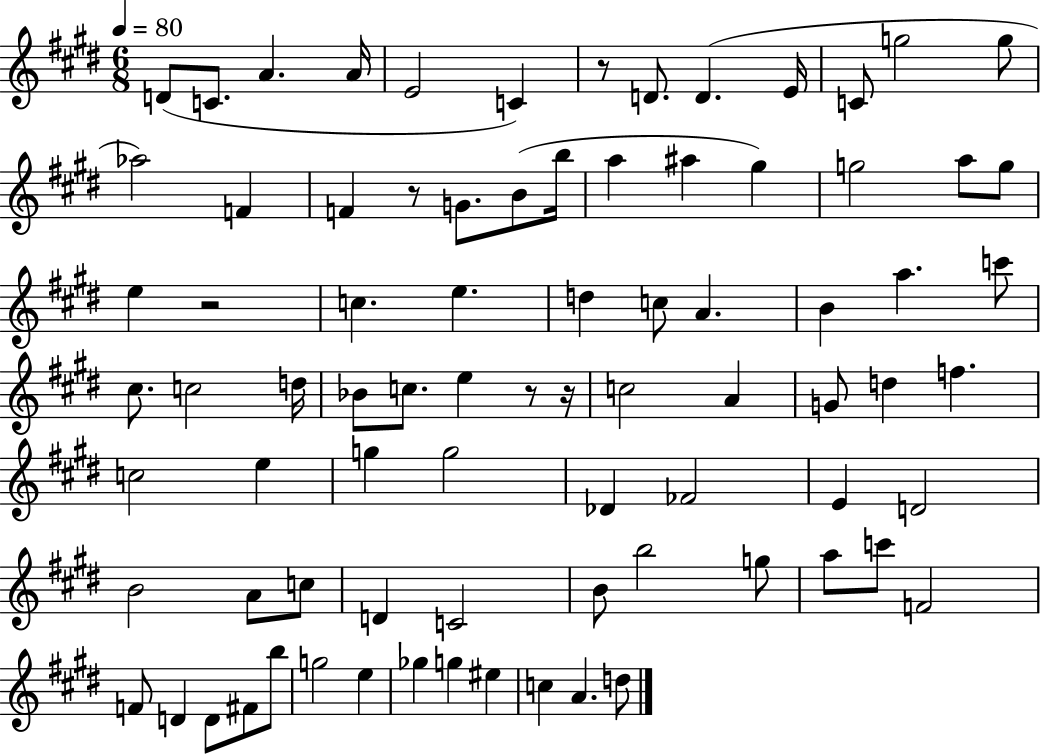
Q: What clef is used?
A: treble